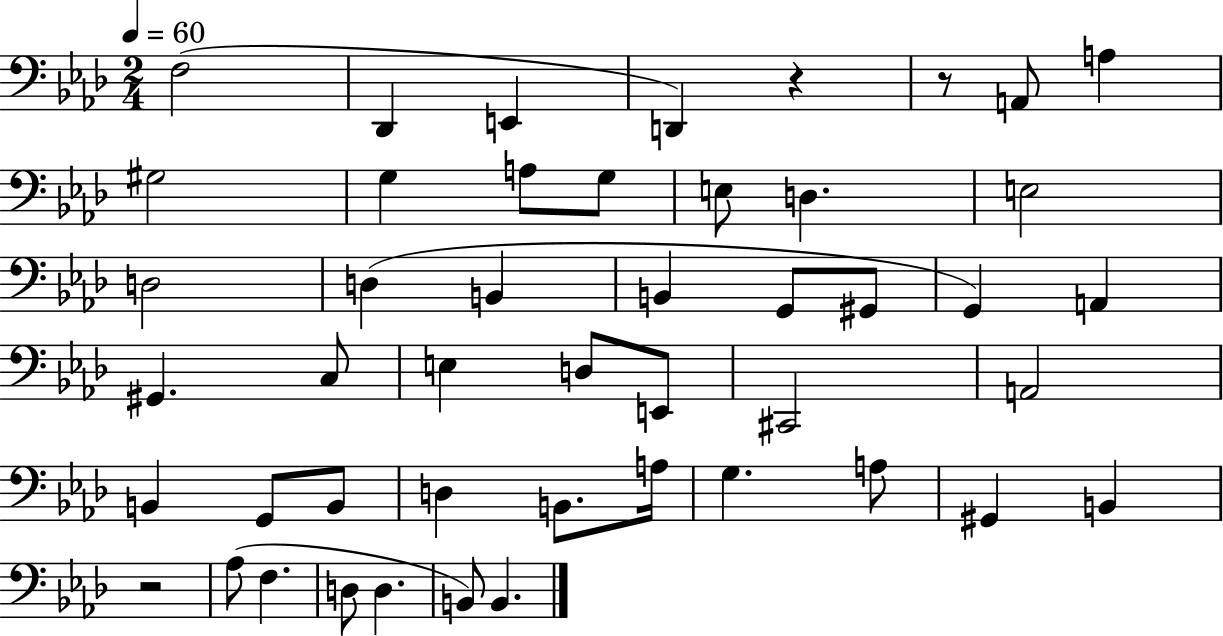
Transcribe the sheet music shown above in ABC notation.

X:1
T:
M:2/4
L:1/8
Q:1/4=60
K:Ab clef=bass
(F,4 | D,,2 =E,,2 | =D,,2) z2 | z =A,, =A,2 |
^G,4 | G,2 =A, G, | =E, =D,3 | =E,4 |
=D,4 | (=D,2 =B,,2 | =B,,2 G,, ^G,, | G,,2) =A,,2 |
^G,,3 C, | =E,2 =D, =E,, | ^C,,4 | =A,,4 |
=B,,2 G,, =B,, | =D,2 =B,,3/2 =A,/2 | G,3 =A, | ^G,,2 =B,,2 |
z4 | (A, F,3 | =D, =D,3 | =B,,) =B,,3 |]